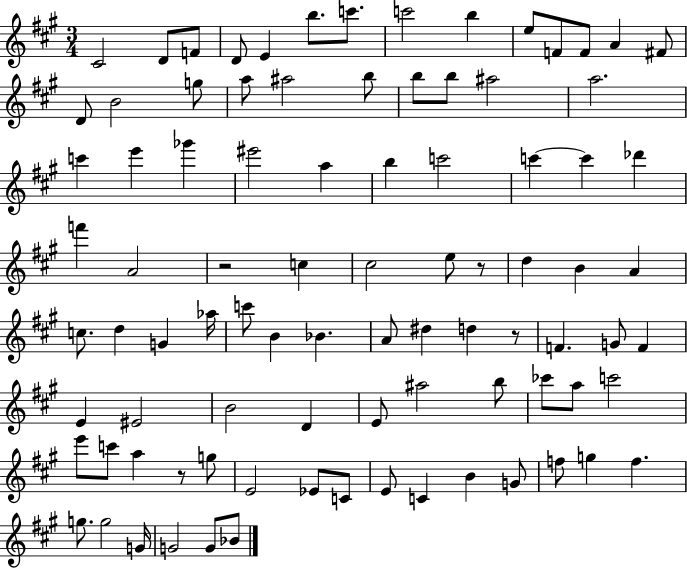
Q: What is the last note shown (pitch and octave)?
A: Bb4